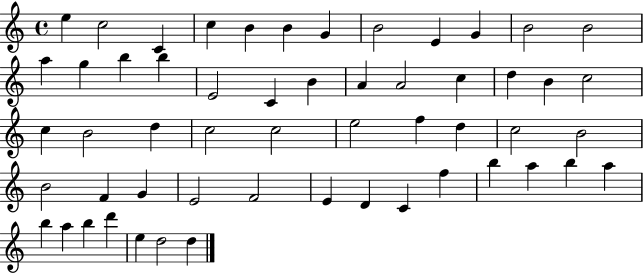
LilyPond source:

{
  \clef treble
  \time 4/4
  \defaultTimeSignature
  \key c \major
  e''4 c''2 c'4 | c''4 b'4 b'4 g'4 | b'2 e'4 g'4 | b'2 b'2 | \break a''4 g''4 b''4 b''4 | e'2 c'4 b'4 | a'4 a'2 c''4 | d''4 b'4 c''2 | \break c''4 b'2 d''4 | c''2 c''2 | e''2 f''4 d''4 | c''2 b'2 | \break b'2 f'4 g'4 | e'2 f'2 | e'4 d'4 c'4 f''4 | b''4 a''4 b''4 a''4 | \break b''4 a''4 b''4 d'''4 | e''4 d''2 d''4 | \bar "|."
}